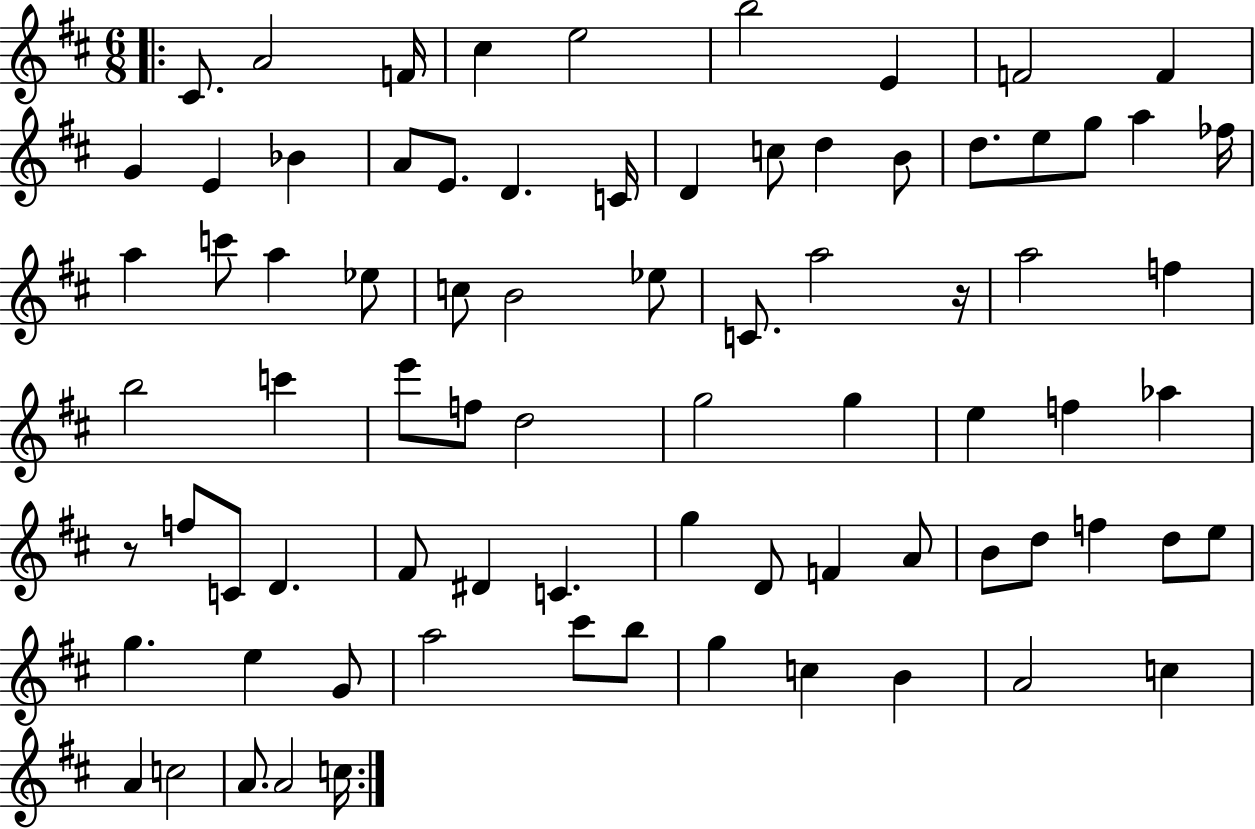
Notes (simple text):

C#4/e. A4/h F4/s C#5/q E5/h B5/h E4/q F4/h F4/q G4/q E4/q Bb4/q A4/e E4/e. D4/q. C4/s D4/q C5/e D5/q B4/e D5/e. E5/e G5/e A5/q Fb5/s A5/q C6/e A5/q Eb5/e C5/e B4/h Eb5/e C4/e. A5/h R/s A5/h F5/q B5/h C6/q E6/e F5/e D5/h G5/h G5/q E5/q F5/q Ab5/q R/e F5/e C4/e D4/q. F#4/e D#4/q C4/q. G5/q D4/e F4/q A4/e B4/e D5/e F5/q D5/e E5/e G5/q. E5/q G4/e A5/h C#6/e B5/e G5/q C5/q B4/q A4/h C5/q A4/q C5/h A4/e. A4/h C5/s